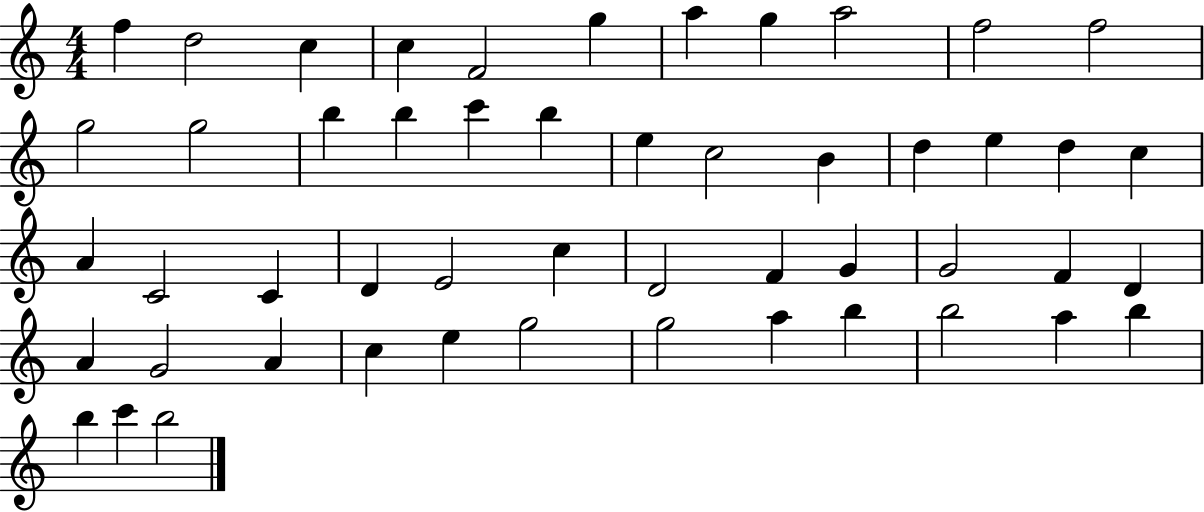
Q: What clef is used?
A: treble